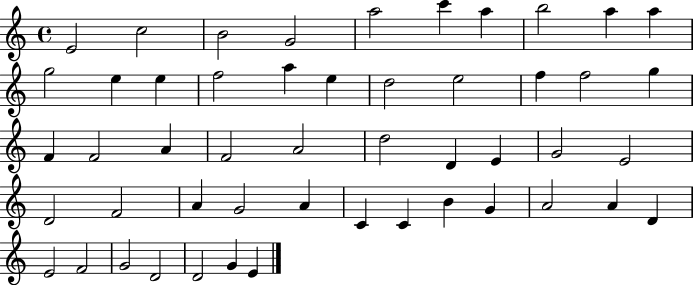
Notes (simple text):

E4/h C5/h B4/h G4/h A5/h C6/q A5/q B5/h A5/q A5/q G5/h E5/q E5/q F5/h A5/q E5/q D5/h E5/h F5/q F5/h G5/q F4/q F4/h A4/q F4/h A4/h D5/h D4/q E4/q G4/h E4/h D4/h F4/h A4/q G4/h A4/q C4/q C4/q B4/q G4/q A4/h A4/q D4/q E4/h F4/h G4/h D4/h D4/h G4/q E4/q